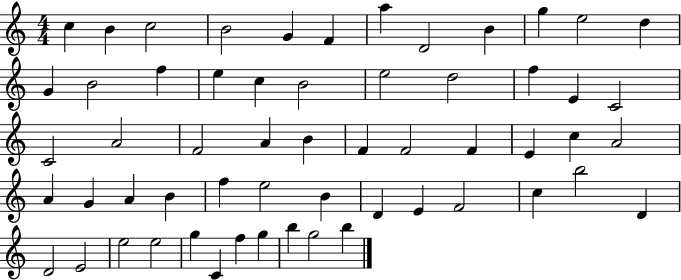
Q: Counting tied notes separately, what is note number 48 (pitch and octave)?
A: D4